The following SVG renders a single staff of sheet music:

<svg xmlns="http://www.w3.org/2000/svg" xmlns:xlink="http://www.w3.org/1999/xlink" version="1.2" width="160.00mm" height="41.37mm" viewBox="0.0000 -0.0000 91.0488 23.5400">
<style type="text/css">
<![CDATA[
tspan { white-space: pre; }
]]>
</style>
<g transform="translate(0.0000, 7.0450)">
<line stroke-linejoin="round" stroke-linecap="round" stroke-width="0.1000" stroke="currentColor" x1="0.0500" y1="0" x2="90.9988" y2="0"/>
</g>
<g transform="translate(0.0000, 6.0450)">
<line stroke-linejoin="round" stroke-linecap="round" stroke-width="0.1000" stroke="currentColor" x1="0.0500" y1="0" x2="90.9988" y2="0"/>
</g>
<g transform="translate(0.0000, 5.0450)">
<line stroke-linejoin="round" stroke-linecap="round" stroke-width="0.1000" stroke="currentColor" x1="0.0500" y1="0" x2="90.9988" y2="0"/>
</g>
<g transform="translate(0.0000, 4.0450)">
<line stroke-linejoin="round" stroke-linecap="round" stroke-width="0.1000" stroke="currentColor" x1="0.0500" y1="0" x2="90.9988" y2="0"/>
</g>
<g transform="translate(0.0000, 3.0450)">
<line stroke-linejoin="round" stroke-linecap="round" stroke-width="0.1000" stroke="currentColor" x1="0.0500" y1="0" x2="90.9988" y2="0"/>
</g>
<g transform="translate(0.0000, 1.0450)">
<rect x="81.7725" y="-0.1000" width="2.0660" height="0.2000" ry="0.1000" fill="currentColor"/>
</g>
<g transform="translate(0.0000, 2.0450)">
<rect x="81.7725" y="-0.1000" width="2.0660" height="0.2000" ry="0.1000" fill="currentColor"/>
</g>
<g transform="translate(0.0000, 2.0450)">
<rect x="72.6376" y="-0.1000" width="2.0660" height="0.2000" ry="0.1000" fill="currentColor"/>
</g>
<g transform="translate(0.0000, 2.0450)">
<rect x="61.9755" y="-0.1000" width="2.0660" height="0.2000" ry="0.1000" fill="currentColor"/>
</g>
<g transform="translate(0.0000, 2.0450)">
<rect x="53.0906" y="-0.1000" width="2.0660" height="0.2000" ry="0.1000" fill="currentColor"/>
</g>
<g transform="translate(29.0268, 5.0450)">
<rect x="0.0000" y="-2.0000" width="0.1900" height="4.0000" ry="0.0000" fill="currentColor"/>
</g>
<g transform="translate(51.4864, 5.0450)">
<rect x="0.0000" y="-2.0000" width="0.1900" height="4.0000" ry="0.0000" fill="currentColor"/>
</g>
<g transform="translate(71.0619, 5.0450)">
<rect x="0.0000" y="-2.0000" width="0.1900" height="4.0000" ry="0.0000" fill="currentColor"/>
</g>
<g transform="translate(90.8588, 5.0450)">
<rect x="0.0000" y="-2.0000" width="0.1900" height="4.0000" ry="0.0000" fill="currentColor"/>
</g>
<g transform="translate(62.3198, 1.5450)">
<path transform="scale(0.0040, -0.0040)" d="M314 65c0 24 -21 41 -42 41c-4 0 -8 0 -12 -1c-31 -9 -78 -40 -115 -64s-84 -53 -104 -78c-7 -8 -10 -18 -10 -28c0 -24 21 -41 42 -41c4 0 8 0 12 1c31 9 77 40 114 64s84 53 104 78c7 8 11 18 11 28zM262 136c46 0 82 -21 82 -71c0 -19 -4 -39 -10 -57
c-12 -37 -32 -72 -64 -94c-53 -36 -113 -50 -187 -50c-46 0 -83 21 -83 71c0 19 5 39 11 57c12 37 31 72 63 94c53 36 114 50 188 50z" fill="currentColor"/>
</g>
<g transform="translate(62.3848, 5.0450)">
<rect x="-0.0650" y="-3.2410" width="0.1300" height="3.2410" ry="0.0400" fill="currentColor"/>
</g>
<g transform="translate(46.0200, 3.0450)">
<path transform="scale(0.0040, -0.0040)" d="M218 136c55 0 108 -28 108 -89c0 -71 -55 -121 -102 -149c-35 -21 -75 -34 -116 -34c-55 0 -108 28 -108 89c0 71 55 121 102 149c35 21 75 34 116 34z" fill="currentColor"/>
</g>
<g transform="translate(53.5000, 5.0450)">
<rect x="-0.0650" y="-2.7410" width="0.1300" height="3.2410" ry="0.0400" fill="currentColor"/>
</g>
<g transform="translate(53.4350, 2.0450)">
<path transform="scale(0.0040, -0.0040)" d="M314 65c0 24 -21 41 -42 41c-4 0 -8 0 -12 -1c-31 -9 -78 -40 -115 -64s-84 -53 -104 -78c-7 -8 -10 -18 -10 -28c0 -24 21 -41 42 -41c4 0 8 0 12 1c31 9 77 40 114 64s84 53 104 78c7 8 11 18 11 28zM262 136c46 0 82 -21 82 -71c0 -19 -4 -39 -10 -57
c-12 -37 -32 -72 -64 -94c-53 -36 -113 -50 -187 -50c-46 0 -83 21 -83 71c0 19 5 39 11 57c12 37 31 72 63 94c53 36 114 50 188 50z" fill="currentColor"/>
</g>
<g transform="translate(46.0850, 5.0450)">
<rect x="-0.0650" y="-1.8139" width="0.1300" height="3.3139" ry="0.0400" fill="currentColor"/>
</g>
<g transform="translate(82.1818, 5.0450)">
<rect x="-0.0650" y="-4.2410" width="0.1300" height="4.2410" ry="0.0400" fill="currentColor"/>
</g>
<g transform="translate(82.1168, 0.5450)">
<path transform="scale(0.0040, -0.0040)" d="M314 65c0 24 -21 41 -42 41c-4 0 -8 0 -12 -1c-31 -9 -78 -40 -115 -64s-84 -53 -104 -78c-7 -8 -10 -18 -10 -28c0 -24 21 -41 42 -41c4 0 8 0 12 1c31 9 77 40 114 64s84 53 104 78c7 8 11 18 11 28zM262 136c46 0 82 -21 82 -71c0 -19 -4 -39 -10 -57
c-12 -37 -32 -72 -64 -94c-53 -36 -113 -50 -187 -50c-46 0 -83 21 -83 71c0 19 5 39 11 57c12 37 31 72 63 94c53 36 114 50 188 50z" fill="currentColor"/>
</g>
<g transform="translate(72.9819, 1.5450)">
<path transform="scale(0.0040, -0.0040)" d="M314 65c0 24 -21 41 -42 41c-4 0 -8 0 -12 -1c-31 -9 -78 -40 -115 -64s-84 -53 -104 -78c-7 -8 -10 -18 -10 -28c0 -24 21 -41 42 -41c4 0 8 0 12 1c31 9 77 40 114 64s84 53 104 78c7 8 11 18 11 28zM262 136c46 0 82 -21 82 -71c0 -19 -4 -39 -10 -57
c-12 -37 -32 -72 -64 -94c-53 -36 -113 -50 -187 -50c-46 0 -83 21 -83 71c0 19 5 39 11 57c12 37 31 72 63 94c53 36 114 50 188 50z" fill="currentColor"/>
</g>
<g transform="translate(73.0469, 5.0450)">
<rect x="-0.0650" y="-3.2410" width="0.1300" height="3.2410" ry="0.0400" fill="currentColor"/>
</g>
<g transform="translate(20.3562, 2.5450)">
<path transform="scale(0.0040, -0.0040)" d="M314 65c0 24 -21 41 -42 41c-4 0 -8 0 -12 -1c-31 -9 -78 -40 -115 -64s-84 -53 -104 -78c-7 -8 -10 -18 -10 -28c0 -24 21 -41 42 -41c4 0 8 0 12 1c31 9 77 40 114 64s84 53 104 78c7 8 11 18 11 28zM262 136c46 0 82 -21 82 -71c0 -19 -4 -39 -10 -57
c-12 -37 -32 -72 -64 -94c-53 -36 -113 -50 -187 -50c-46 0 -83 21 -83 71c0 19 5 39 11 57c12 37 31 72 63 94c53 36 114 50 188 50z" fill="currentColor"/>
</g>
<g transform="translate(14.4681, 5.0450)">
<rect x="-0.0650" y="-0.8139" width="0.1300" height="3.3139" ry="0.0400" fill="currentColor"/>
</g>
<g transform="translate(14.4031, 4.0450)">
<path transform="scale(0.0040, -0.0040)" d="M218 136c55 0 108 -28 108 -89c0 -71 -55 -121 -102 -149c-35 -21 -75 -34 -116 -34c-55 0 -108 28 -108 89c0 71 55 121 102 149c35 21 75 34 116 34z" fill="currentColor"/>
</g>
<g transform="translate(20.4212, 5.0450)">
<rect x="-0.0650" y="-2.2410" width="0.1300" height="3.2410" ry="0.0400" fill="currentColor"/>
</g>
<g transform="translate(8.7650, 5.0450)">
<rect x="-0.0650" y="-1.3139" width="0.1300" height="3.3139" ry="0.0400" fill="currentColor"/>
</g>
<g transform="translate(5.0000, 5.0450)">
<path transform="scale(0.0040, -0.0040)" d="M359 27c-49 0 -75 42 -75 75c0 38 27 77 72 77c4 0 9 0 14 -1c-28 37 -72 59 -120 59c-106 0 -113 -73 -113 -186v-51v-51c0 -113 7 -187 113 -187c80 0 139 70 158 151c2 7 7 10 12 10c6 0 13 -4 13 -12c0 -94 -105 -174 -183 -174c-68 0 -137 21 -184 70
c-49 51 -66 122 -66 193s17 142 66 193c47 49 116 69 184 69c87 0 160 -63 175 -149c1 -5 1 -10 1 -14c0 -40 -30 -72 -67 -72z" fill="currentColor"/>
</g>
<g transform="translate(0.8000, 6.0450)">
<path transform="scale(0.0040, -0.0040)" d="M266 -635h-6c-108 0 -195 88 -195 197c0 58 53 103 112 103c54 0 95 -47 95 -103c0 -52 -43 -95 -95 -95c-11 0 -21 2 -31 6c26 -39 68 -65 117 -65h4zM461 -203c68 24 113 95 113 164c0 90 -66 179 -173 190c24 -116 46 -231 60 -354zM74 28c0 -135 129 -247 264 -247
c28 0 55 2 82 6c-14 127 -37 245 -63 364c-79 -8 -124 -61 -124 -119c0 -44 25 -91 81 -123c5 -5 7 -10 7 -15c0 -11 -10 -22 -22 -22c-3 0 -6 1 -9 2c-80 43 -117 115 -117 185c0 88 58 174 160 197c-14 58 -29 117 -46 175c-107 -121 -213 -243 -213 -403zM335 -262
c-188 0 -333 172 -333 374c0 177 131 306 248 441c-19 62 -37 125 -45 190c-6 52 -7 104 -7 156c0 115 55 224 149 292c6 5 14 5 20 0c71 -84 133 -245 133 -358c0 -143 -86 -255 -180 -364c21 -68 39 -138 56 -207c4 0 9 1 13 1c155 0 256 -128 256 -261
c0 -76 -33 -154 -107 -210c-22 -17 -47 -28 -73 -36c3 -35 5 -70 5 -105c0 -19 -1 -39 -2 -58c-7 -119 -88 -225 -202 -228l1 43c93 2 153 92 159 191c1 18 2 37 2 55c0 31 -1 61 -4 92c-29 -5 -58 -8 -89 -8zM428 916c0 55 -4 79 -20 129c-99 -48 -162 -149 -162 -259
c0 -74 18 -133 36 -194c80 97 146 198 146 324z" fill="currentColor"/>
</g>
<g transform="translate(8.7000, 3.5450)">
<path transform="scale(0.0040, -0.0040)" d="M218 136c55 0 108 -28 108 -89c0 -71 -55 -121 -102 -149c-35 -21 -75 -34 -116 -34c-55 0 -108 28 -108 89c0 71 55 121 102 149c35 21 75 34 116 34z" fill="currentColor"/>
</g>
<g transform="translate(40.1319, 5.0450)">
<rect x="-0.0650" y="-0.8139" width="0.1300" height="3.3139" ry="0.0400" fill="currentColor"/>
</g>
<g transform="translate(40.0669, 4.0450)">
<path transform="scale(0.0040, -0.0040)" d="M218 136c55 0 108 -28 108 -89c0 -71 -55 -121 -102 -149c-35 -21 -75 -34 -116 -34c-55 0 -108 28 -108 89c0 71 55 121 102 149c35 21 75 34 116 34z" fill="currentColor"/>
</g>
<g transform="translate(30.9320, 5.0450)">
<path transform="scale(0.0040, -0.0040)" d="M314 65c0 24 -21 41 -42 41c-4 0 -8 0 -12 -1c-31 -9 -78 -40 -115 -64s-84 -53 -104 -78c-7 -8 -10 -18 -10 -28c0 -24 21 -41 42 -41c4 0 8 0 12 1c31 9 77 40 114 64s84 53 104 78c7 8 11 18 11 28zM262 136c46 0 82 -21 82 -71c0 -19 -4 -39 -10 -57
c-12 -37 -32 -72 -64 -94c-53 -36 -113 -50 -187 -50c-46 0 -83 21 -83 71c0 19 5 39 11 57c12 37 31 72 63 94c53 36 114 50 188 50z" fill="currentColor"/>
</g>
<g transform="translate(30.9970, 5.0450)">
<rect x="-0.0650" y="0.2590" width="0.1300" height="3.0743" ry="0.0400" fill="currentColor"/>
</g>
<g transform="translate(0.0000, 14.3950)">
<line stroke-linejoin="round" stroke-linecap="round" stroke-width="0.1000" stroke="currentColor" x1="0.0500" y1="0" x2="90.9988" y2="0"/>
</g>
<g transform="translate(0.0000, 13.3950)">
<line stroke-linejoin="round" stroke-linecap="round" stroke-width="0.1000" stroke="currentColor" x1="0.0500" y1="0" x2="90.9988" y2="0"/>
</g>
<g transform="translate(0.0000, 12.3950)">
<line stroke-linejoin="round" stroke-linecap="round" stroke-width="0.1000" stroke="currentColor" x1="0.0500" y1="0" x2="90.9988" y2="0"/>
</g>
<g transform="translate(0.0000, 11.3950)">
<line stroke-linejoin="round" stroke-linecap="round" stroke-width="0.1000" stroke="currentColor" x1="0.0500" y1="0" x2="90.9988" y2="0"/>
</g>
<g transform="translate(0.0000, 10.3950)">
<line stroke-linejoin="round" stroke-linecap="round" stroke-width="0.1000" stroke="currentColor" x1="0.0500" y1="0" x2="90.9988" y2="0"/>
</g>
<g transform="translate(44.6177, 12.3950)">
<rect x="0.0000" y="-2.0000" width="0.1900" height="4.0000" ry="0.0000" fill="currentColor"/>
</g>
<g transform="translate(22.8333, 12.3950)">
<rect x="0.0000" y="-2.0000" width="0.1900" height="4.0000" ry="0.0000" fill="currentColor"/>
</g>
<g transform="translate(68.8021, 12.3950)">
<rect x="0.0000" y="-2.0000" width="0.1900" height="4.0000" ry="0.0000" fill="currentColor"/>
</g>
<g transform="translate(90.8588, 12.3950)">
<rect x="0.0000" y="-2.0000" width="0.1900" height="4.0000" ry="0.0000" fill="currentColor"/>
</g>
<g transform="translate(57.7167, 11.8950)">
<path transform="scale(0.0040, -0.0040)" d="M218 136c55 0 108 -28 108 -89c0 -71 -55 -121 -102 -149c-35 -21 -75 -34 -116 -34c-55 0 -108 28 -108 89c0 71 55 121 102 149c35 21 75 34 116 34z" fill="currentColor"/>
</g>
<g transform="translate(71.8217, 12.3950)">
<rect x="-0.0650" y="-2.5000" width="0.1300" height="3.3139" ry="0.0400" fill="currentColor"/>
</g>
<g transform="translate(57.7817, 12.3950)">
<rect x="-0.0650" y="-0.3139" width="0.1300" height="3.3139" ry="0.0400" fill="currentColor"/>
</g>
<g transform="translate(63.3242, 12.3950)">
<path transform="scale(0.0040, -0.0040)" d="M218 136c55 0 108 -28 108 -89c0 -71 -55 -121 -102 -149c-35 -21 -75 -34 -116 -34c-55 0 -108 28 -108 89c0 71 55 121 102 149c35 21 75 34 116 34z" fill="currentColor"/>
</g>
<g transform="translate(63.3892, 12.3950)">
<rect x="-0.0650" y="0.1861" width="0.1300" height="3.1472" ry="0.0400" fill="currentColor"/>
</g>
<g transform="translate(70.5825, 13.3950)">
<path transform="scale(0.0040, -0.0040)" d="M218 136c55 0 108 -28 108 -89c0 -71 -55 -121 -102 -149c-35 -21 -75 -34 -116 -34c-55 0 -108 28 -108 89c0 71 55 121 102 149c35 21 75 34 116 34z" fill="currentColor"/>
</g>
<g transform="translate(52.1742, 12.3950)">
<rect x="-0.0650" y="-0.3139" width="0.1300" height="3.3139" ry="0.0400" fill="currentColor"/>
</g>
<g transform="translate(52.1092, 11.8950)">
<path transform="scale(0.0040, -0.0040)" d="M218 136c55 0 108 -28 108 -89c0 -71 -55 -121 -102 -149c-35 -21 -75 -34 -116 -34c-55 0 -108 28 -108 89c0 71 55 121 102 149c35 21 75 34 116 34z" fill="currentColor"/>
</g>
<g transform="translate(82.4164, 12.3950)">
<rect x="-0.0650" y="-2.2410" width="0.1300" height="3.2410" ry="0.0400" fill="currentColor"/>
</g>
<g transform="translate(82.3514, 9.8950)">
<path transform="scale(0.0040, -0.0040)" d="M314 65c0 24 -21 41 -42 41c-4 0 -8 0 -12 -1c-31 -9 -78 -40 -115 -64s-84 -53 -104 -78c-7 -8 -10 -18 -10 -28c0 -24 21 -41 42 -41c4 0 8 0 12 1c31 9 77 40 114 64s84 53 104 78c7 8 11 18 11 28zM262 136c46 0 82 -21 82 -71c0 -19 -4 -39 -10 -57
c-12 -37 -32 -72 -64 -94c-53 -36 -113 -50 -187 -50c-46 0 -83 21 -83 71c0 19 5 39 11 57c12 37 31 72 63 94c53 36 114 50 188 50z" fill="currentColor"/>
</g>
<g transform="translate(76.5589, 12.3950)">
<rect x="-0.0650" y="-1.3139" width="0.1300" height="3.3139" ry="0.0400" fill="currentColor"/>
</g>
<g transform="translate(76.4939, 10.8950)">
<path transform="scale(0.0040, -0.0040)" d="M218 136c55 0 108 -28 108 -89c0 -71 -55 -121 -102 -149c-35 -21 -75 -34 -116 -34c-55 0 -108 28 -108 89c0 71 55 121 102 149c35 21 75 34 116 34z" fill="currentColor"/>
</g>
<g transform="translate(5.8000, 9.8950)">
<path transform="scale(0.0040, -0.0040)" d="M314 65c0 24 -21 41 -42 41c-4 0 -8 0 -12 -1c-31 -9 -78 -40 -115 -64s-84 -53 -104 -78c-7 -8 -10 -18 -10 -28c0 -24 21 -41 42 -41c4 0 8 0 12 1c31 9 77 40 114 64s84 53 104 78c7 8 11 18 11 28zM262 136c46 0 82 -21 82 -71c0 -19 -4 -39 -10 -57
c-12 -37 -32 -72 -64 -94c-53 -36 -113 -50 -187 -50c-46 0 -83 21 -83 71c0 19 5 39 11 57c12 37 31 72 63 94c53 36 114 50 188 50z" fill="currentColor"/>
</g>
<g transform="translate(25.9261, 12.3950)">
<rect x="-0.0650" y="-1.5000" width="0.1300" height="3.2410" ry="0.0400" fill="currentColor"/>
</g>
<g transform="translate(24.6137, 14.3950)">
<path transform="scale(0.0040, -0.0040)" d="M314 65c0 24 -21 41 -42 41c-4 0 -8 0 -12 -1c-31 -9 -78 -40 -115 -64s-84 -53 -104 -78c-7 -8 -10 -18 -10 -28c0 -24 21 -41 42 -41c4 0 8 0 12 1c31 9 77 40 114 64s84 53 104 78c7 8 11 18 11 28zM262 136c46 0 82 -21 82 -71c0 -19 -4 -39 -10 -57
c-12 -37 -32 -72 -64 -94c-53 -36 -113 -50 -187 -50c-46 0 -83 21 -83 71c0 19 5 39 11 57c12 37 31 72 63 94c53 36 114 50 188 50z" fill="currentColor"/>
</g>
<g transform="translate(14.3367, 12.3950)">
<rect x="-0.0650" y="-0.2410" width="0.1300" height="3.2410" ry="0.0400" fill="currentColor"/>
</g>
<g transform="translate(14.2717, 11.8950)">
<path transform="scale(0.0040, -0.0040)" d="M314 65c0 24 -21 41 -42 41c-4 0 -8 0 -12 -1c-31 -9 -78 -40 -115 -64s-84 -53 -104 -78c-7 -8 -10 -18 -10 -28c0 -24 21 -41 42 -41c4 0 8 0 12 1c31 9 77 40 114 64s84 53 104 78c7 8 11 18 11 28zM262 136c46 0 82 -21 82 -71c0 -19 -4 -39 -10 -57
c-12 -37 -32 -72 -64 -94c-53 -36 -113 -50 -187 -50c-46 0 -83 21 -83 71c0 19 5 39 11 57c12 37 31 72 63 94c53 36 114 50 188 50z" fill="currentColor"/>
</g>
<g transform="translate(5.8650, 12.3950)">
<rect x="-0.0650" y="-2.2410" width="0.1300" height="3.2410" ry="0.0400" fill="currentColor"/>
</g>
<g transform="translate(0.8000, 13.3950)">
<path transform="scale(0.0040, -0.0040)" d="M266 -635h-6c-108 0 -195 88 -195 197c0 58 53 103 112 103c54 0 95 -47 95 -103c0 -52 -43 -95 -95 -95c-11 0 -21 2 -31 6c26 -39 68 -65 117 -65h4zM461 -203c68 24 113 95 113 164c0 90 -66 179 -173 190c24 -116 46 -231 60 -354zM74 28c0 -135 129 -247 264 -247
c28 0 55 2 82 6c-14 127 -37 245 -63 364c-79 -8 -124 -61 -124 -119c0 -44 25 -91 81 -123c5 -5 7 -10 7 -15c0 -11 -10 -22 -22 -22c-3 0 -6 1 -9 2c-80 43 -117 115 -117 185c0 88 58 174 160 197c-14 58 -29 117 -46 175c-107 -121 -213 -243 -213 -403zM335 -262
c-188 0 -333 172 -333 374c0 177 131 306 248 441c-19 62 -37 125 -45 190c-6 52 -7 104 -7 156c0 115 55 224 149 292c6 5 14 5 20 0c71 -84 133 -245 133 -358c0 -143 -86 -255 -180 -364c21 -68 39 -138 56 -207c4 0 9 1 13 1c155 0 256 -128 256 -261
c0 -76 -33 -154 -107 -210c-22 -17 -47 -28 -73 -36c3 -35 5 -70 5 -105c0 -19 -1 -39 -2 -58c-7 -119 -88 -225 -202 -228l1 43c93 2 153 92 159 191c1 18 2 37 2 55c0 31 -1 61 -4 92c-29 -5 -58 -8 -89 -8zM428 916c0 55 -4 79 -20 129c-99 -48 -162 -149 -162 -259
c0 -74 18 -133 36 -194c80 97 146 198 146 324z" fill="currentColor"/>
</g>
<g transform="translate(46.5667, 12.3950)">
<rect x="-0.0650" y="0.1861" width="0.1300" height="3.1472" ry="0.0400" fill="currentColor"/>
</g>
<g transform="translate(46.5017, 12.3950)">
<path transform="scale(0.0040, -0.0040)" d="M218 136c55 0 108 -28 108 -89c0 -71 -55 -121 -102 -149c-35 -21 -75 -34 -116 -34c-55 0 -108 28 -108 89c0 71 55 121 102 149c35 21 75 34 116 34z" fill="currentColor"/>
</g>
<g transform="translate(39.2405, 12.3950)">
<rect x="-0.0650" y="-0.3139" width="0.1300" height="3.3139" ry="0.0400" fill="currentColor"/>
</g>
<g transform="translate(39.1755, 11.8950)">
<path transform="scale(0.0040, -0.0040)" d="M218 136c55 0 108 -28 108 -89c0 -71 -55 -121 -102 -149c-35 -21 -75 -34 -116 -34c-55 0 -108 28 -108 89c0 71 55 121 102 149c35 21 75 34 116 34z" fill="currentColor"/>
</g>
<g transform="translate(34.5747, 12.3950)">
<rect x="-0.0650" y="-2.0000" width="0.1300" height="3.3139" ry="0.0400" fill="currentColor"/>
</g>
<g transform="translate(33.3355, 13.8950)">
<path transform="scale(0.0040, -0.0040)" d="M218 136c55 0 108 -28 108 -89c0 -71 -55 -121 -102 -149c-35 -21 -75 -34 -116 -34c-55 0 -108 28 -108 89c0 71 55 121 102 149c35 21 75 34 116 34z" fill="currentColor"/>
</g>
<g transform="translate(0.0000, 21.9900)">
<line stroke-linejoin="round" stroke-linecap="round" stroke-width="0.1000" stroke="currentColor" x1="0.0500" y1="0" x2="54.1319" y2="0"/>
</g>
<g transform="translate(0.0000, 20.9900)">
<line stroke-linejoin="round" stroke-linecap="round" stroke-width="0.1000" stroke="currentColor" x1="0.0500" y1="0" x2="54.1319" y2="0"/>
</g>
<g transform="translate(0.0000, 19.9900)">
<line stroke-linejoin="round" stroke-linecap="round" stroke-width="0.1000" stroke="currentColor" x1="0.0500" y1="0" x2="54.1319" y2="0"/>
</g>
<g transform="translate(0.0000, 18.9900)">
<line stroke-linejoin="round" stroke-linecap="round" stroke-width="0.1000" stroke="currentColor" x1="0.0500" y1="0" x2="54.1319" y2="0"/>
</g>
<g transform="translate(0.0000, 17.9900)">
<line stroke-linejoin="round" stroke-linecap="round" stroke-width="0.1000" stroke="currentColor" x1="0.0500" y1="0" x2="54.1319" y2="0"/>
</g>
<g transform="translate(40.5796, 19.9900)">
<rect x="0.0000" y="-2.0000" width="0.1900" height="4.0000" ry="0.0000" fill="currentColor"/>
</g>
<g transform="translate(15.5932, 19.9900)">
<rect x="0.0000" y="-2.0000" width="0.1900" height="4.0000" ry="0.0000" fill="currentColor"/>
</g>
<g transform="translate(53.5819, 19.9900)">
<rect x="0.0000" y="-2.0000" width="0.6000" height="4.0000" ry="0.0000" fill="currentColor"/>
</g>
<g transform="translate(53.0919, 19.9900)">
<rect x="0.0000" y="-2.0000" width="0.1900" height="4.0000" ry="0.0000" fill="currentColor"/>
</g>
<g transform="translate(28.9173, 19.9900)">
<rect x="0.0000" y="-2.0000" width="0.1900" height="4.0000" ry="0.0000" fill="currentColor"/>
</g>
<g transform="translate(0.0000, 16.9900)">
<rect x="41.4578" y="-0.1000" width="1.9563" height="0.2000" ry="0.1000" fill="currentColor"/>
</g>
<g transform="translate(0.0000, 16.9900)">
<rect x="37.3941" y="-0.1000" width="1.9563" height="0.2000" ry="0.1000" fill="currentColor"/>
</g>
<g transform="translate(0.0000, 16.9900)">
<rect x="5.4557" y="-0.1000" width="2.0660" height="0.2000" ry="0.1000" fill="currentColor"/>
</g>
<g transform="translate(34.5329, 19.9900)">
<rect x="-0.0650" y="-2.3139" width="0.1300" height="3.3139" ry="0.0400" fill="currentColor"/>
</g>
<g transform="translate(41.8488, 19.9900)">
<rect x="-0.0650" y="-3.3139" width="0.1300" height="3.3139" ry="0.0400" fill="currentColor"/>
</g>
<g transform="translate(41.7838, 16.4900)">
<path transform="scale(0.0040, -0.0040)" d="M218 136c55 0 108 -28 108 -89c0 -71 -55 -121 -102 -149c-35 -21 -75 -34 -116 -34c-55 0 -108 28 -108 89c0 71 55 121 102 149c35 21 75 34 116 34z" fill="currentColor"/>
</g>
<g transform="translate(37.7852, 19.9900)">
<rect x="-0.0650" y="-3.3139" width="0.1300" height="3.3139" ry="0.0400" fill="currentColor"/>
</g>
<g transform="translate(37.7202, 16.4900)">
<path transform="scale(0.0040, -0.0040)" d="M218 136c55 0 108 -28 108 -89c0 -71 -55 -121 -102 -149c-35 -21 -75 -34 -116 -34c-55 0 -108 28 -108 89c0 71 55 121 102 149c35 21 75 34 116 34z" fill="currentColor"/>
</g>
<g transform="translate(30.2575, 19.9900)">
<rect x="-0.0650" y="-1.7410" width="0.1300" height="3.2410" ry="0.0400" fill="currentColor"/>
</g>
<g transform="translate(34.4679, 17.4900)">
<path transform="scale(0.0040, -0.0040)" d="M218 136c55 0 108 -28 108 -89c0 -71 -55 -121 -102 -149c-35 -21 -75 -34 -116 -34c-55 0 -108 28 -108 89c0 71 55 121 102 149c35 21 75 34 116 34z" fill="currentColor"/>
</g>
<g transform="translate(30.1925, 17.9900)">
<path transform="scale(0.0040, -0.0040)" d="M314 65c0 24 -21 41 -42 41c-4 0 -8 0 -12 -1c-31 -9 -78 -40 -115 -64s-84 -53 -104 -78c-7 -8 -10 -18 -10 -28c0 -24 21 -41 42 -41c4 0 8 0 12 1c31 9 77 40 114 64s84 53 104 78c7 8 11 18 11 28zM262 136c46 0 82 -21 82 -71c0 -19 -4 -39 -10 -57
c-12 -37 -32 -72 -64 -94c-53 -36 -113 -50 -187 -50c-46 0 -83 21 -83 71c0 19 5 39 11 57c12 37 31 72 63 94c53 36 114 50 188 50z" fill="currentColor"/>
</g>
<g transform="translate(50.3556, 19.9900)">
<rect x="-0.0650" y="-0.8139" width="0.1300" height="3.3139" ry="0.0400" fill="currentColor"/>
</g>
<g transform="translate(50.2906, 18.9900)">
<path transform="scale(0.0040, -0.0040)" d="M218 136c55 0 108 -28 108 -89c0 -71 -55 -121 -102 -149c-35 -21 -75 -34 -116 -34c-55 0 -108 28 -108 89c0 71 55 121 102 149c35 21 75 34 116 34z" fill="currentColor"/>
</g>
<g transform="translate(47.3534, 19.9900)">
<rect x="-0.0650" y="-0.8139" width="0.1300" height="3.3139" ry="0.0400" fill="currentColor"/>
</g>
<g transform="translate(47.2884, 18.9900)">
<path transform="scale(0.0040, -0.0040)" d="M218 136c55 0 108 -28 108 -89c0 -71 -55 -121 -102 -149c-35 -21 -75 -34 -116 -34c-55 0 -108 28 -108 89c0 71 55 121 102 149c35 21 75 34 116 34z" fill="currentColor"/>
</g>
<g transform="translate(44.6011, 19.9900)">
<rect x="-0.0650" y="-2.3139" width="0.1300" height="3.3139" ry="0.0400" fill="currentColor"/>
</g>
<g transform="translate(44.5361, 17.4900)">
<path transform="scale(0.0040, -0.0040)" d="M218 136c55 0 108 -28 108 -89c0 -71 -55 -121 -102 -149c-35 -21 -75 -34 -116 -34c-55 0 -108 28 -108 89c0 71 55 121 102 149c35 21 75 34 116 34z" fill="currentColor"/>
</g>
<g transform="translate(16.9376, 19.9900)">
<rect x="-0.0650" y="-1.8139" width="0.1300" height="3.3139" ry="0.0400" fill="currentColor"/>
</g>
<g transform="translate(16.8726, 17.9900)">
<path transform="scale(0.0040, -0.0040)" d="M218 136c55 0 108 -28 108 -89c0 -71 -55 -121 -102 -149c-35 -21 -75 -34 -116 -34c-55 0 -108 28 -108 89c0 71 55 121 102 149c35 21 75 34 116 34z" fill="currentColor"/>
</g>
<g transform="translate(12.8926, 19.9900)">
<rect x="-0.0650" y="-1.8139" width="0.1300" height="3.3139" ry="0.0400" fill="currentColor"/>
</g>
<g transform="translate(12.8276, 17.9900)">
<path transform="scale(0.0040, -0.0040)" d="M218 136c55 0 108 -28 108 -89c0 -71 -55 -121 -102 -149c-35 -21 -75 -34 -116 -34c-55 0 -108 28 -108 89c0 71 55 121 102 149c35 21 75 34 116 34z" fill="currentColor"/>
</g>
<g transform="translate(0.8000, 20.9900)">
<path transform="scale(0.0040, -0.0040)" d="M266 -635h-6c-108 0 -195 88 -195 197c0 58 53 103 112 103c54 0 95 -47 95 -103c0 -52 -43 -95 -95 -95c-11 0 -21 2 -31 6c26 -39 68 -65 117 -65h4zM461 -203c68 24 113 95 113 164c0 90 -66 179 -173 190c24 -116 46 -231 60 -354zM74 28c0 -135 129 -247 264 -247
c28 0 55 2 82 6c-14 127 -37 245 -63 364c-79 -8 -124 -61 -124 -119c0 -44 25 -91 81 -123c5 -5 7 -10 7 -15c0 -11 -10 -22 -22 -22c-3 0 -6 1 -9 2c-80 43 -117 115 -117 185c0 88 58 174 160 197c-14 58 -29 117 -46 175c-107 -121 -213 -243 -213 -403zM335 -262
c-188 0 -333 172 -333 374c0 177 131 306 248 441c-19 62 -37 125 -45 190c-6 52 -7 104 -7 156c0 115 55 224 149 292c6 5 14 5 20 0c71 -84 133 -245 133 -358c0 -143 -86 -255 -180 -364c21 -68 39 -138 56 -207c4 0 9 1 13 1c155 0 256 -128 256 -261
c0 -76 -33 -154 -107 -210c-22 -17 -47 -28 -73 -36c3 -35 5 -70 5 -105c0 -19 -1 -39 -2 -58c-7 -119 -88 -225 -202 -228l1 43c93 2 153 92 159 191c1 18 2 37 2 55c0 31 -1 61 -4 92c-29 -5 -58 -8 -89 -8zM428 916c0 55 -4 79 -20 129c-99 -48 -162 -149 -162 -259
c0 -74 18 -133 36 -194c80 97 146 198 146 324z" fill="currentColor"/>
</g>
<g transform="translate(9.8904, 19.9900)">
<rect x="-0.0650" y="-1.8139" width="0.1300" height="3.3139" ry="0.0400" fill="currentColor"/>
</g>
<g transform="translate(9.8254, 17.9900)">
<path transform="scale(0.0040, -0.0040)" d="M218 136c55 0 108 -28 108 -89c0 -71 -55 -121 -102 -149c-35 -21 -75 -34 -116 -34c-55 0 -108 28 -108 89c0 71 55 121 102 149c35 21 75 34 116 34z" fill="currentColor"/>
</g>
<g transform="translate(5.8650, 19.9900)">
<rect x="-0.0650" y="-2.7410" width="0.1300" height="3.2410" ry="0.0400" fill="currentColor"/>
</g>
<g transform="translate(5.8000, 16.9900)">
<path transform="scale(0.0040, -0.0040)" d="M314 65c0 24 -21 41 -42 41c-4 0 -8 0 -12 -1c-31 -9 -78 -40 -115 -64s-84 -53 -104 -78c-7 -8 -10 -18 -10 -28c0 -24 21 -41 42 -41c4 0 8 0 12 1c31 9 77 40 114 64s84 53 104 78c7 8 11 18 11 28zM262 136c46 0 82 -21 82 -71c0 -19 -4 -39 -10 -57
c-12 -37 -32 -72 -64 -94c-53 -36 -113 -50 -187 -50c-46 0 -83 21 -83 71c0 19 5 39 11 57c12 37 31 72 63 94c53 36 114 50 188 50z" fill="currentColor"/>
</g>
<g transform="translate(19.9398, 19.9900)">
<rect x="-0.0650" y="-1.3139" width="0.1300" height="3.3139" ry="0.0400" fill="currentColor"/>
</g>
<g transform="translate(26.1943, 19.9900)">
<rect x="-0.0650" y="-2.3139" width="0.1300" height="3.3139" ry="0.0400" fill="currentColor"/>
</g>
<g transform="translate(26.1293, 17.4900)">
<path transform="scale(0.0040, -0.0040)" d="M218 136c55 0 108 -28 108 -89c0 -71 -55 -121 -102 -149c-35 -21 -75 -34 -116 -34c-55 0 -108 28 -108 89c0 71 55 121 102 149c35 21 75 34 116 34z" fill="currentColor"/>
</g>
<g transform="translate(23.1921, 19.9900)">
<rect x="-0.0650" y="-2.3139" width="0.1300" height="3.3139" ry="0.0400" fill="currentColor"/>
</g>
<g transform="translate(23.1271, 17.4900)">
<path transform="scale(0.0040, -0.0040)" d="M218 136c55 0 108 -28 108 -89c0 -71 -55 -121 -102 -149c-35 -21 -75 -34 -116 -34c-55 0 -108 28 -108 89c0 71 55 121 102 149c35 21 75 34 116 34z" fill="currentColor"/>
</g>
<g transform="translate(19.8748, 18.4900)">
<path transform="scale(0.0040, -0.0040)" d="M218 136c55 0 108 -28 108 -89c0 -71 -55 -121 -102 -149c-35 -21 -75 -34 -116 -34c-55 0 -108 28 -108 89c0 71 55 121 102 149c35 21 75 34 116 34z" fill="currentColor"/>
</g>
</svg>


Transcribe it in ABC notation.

X:1
T:
M:C
L:1/8
K:C
e2 d2 g4 | B4 d2 f2 | a4 b4 | b4 d'4 |
g4 c4 | E4 F2 c2 | B2 c2 c2 B2 | G2 e2 g4 |
a4 f2 f2 | f2 e2 g2 g2 | f4 g2 b2 | b2 g2 d2 d2 |]